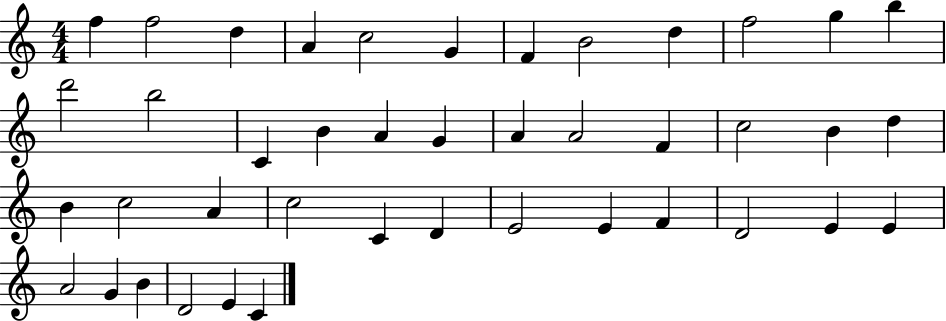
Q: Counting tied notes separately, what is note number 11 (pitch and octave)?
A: G5